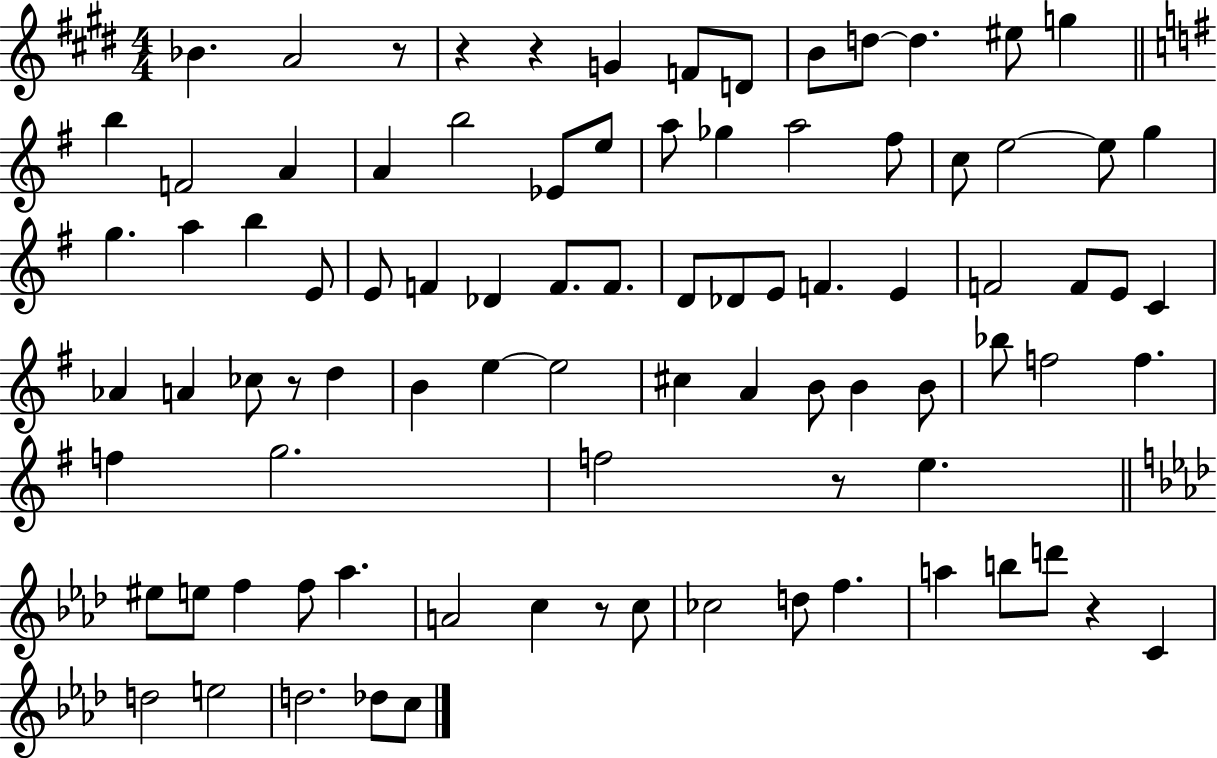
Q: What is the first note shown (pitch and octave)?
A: Bb4